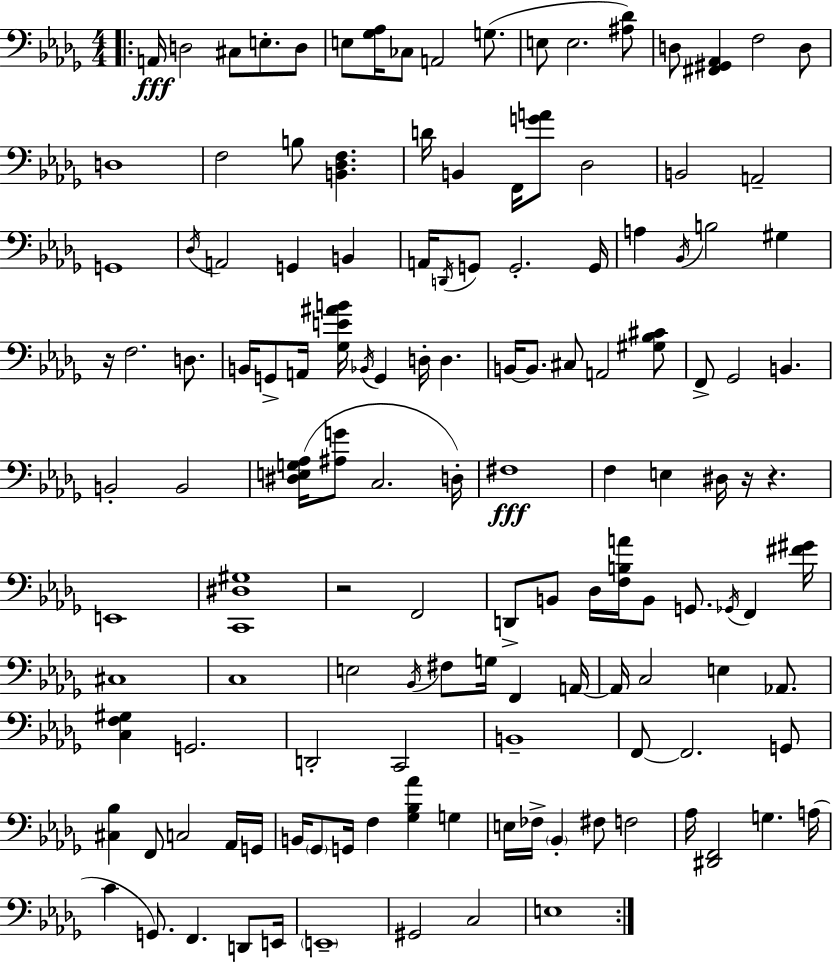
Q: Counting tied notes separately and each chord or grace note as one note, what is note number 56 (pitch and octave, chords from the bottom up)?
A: A2